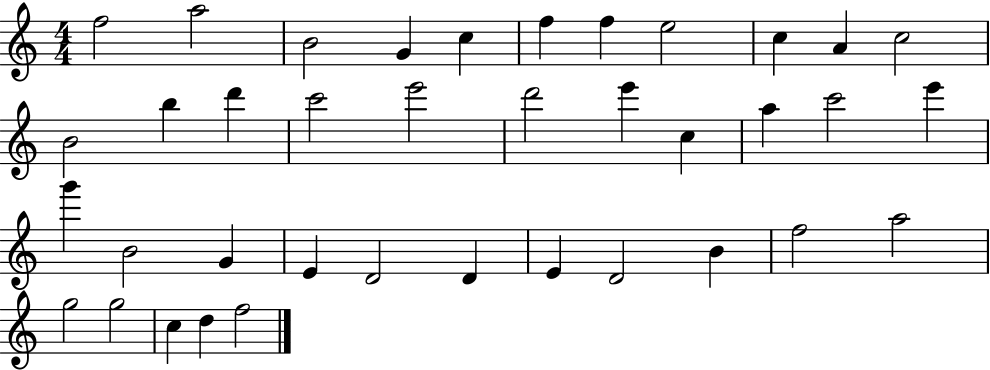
X:1
T:
M:4/4
L:1/8
K:C
f4 a4 | B4 G2 c2 | f2 f2 e4 | c2 A2 c4 |
B4 b2 d'2 | c'4 e'4 | d'4 e'2 c2 | a2 c'4 e'2 |
g'2 B4 G2 | E2 D4 D2 | E2 D4 B2 | f4 a4 |
g4 g4 | c2 d2 f4 |]